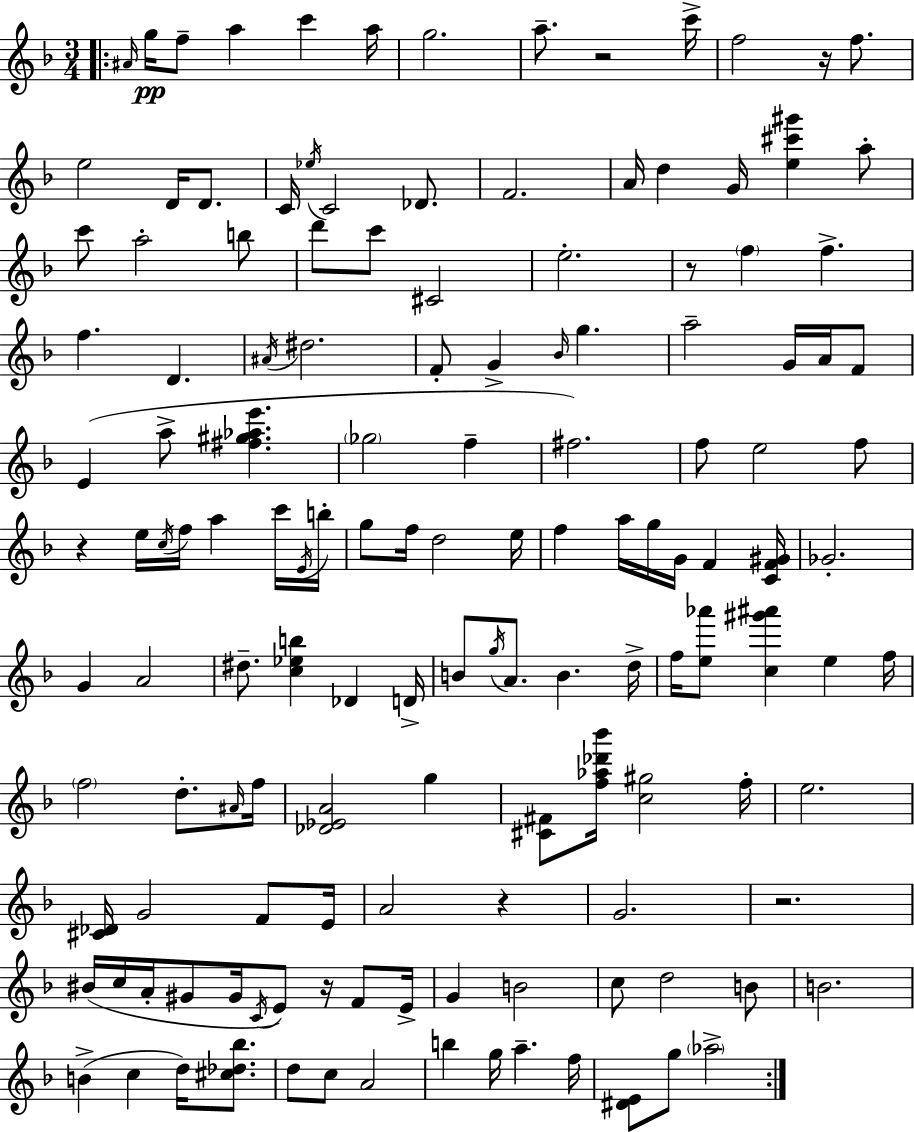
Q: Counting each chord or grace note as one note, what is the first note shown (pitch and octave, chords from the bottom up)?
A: A#4